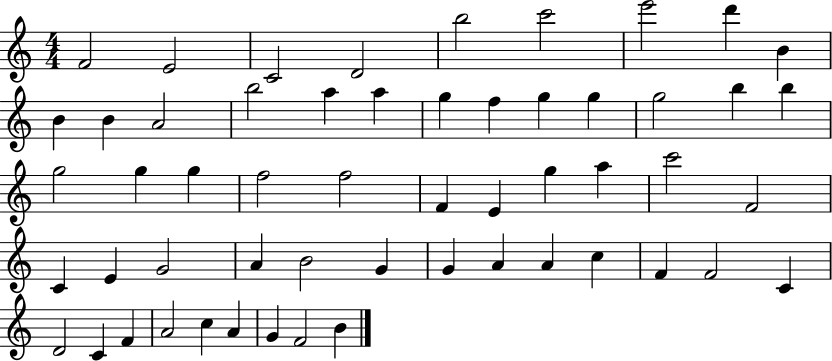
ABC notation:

X:1
T:
M:4/4
L:1/8
K:C
F4 E4 | C4 D4 | b4 c'4 | e'4 d'2 B2 |
B2 B2 A4 | b4 a2 a2 | g2 f2 g2 g2 | g4 b2 b2 |
g4 g2 g2 | f4 f4 | F2 E2 g2 a2 | c'4 F4 |
C2 E2 G4 | A2 B4 G2 | G2 A2 A2 c2 | F2 F4 C2 |
D4 C2 F2 | A4 c2 A2 | G2 F4 B2 |]